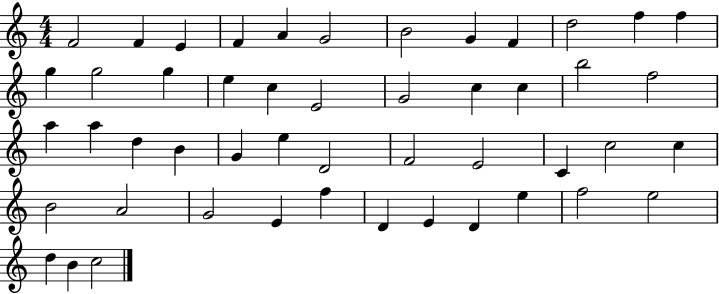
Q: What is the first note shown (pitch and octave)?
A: F4